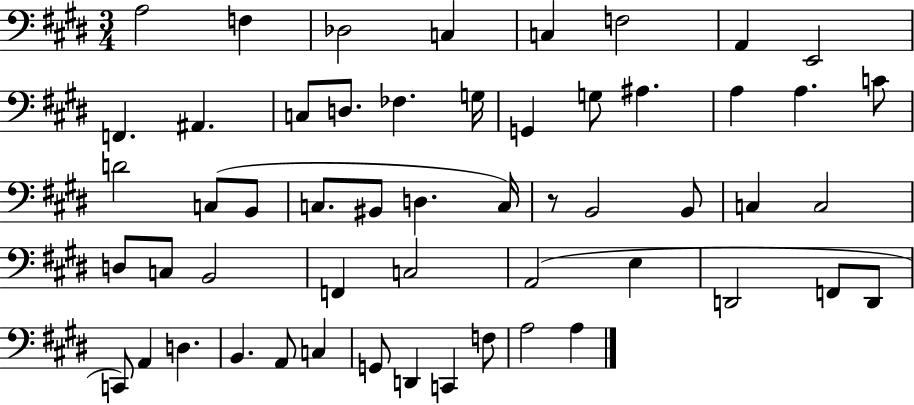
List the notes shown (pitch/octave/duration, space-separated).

A3/h F3/q Db3/h C3/q C3/q F3/h A2/q E2/h F2/q. A#2/q. C3/e D3/e. Fb3/q. G3/s G2/q G3/e A#3/q. A3/q A3/q. C4/e D4/h C3/e B2/e C3/e. B#2/e D3/q. C3/s R/e B2/h B2/e C3/q C3/h D3/e C3/e B2/h F2/q C3/h A2/h E3/q D2/h F2/e D2/e C2/e A2/q D3/q. B2/q. A2/e C3/q G2/e D2/q C2/q F3/e A3/h A3/q